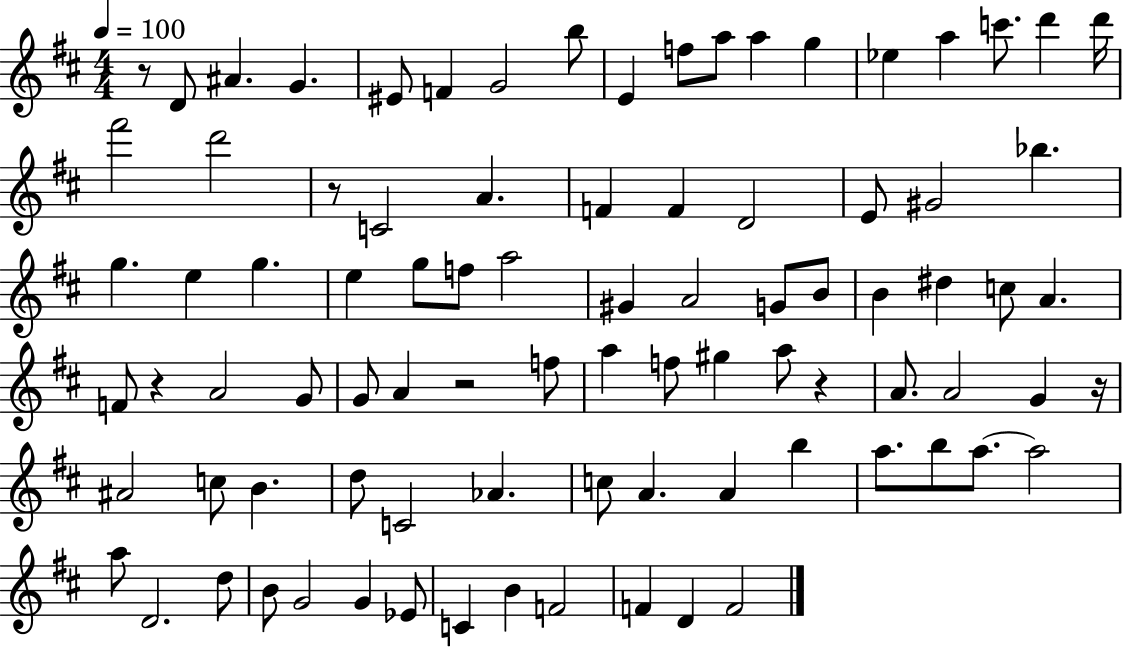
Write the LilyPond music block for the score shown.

{
  \clef treble
  \numericTimeSignature
  \time 4/4
  \key d \major
  \tempo 4 = 100
  r8 d'8 ais'4. g'4. | eis'8 f'4 g'2 b''8 | e'4 f''8 a''8 a''4 g''4 | ees''4 a''4 c'''8. d'''4 d'''16 | \break fis'''2 d'''2 | r8 c'2 a'4. | f'4 f'4 d'2 | e'8 gis'2 bes''4. | \break g''4. e''4 g''4. | e''4 g''8 f''8 a''2 | gis'4 a'2 g'8 b'8 | b'4 dis''4 c''8 a'4. | \break f'8 r4 a'2 g'8 | g'8 a'4 r2 f''8 | a''4 f''8 gis''4 a''8 r4 | a'8. a'2 g'4 r16 | \break ais'2 c''8 b'4. | d''8 c'2 aes'4. | c''8 a'4. a'4 b''4 | a''8. b''8 a''8.~ a''2 | \break a''8 d'2. d''8 | b'8 g'2 g'4 ees'8 | c'4 b'4 f'2 | f'4 d'4 f'2 | \break \bar "|."
}